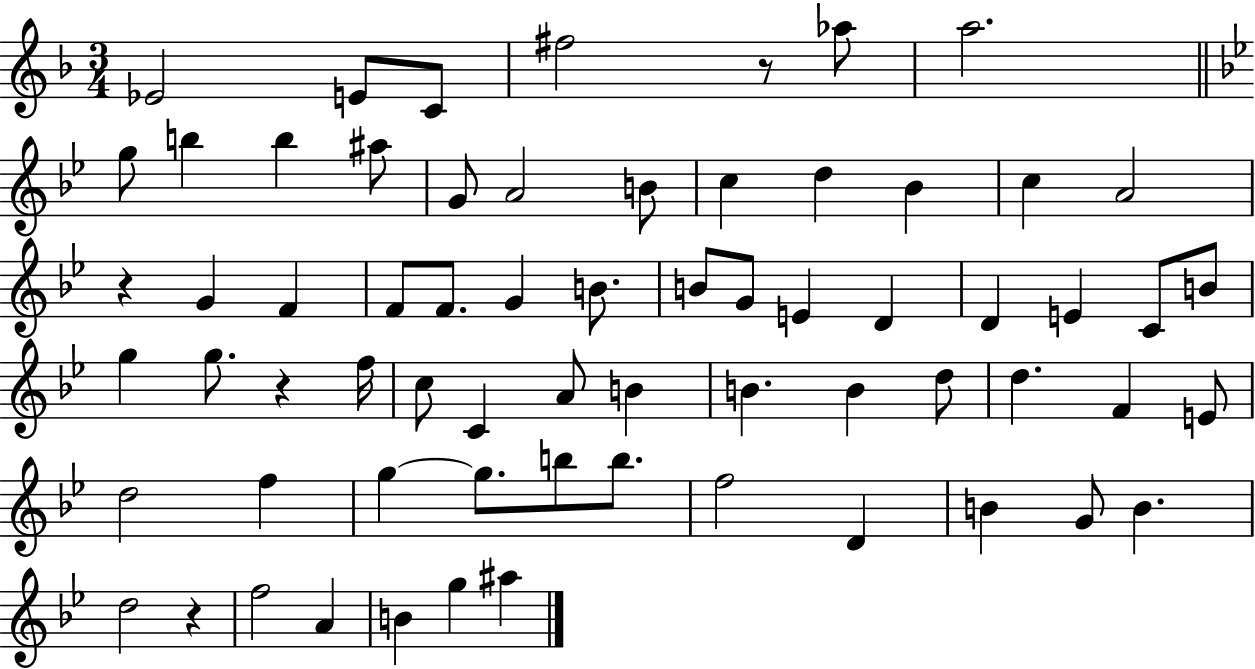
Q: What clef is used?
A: treble